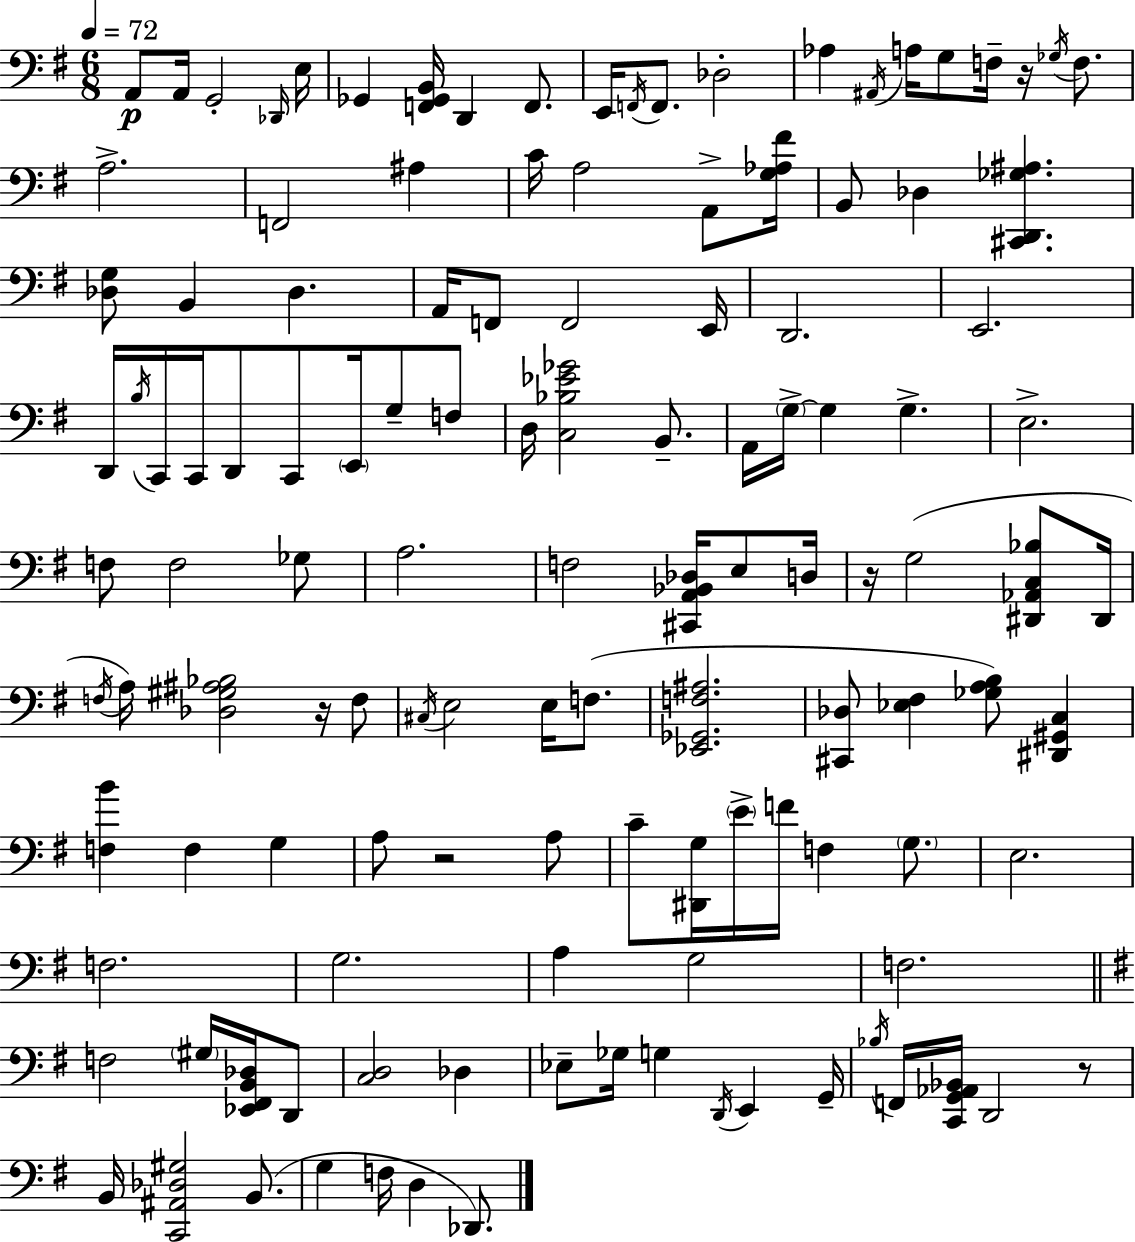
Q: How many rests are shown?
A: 5